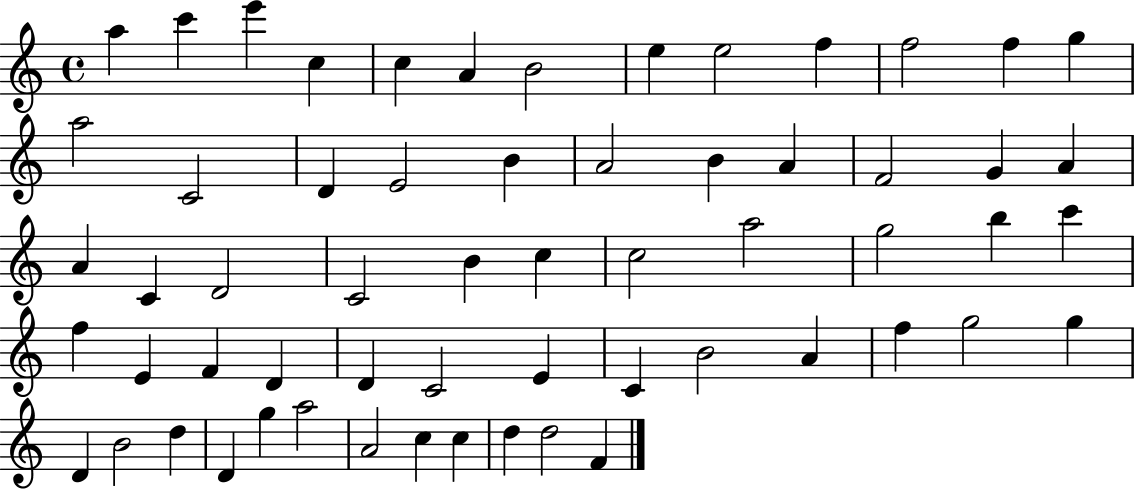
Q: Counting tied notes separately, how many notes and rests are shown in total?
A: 60